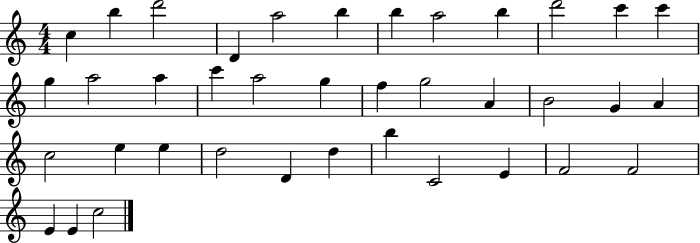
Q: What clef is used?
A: treble